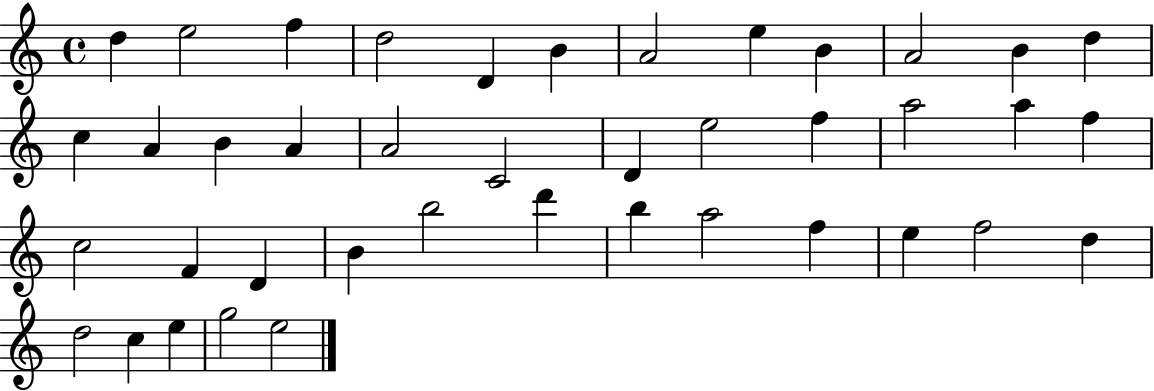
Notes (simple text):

D5/q E5/h F5/q D5/h D4/q B4/q A4/h E5/q B4/q A4/h B4/q D5/q C5/q A4/q B4/q A4/q A4/h C4/h D4/q E5/h F5/q A5/h A5/q F5/q C5/h F4/q D4/q B4/q B5/h D6/q B5/q A5/h F5/q E5/q F5/h D5/q D5/h C5/q E5/q G5/h E5/h